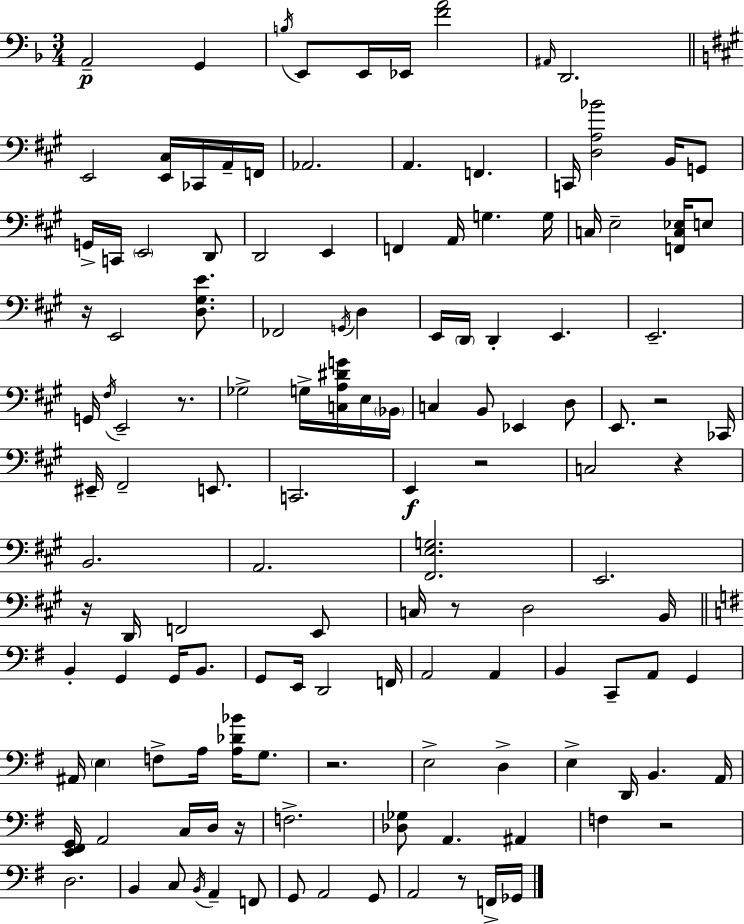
{
  \clef bass
  \numericTimeSignature
  \time 3/4
  \key f \major
  a,2--\p g,4 | \acciaccatura { b16 } e,8 e,16 ees,16 <f' a'>2 | \grace { ais,16 } d,2. | \bar "||" \break \key a \major e,2 <e, cis>16 ces,16 a,16-- f,16 | aes,2. | a,4. f,4. | c,16 <d a bes'>2 b,16 g,8 | \break g,16-> c,16 \parenthesize e,2 d,8 | d,2 e,4 | f,4 a,16 g4. g16 | c16 e2-- <f, c ees>16 e8 | \break r16 e,2 <d gis e'>8. | fes,2 \acciaccatura { g,16 } d4 | e,16 \parenthesize d,16 d,4-. e,4. | e,2.-- | \break g,16 \acciaccatura { fis16 } e,2-- r8. | ges2-> g16-> <c a dis' g'>16 e16 \parenthesize bes,16 | c4 b,8 ees,4 d8 | e,8. r2 ces,16 | \break eis,16-- fis,2-- e,8. | c,2. | e,4\f r2 | c2 r4 | \break b,2. | a,2. | <fis, e g>2. | e,2. | \break r16 d,16 f,2 e,8 | c16 r8 d2 b,16 | \bar "||" \break \key g \major b,4-. g,4 g,16 b,8. | g,8 e,16 d,2 f,16 | a,2 a,4 | b,4 c,8-- a,8 g,4 | \break ais,16 \parenthesize e4 f8-> a16 <a des' bes'>16 g8. | r2. | e2-> d4-> | e4-> d,16 b,4. a,16 | \break <e, fis, g,>16 a,2 c16 d16 r16 | f2.-> | <des ges>8 a,4. ais,4 | f4 r2 | \break d2. | b,4 c8 \acciaccatura { b,16 } a,4-- f,8 | g,8 a,2 g,8 | a,2 r8 f,16-> ges,16 | \break \bar "|."
}